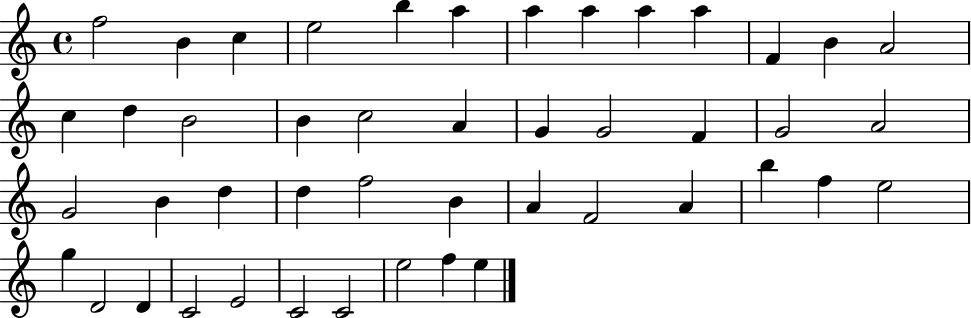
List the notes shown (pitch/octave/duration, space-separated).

F5/h B4/q C5/q E5/h B5/q A5/q A5/q A5/q A5/q A5/q F4/q B4/q A4/h C5/q D5/q B4/h B4/q C5/h A4/q G4/q G4/h F4/q G4/h A4/h G4/h B4/q D5/q D5/q F5/h B4/q A4/q F4/h A4/q B5/q F5/q E5/h G5/q D4/h D4/q C4/h E4/h C4/h C4/h E5/h F5/q E5/q